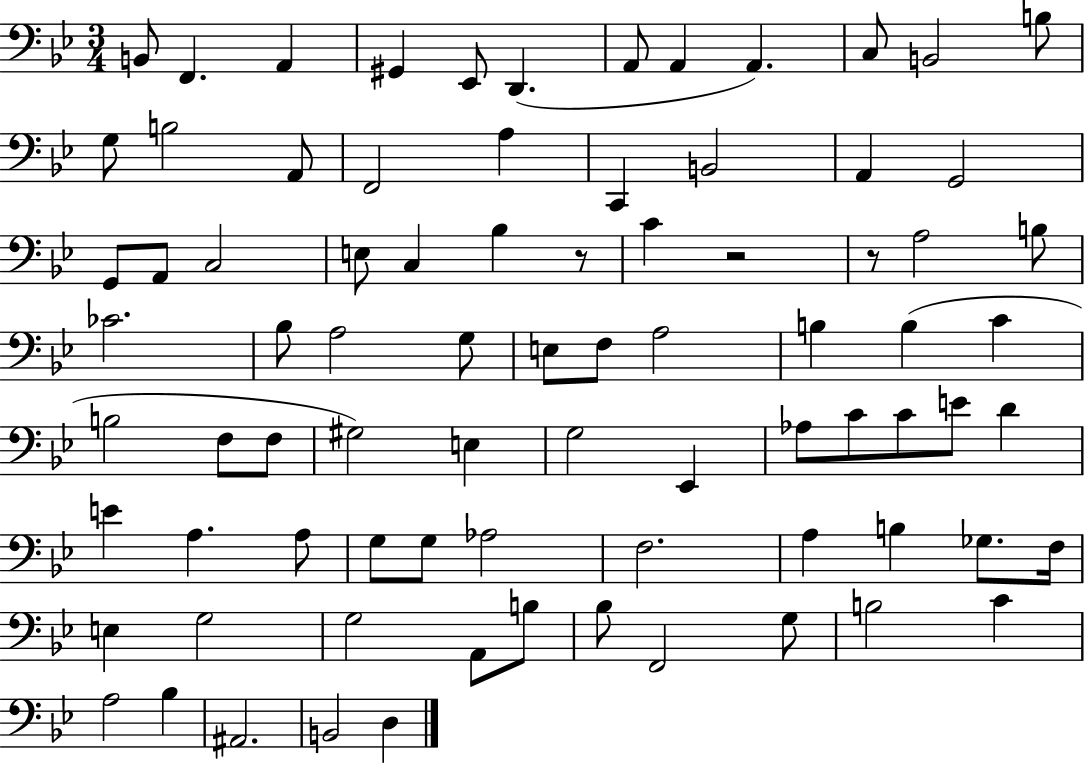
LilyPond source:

{
  \clef bass
  \numericTimeSignature
  \time 3/4
  \key bes \major
  b,8 f,4. a,4 | gis,4 ees,8 d,4.( | a,8 a,4 a,4.) | c8 b,2 b8 | \break g8 b2 a,8 | f,2 a4 | c,4 b,2 | a,4 g,2 | \break g,8 a,8 c2 | e8 c4 bes4 r8 | c'4 r2 | r8 a2 b8 | \break ces'2. | bes8 a2 g8 | e8 f8 a2 | b4 b4( c'4 | \break b2 f8 f8 | gis2) e4 | g2 ees,4 | aes8 c'8 c'8 e'8 d'4 | \break e'4 a4. a8 | g8 g8 aes2 | f2. | a4 b4 ges8. f16 | \break e4 g2 | g2 a,8 b8 | bes8 f,2 g8 | b2 c'4 | \break a2 bes4 | ais,2. | b,2 d4 | \bar "|."
}